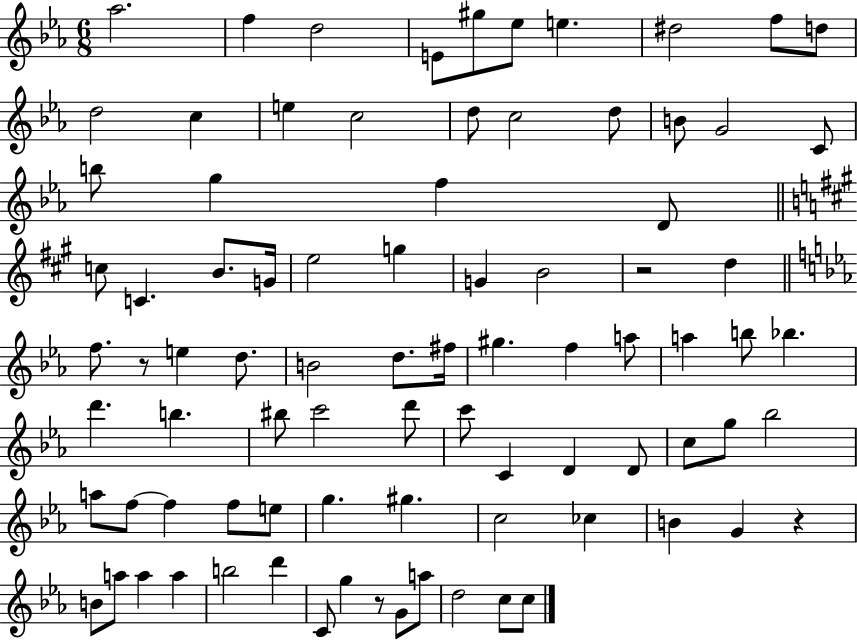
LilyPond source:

{
  \clef treble
  \numericTimeSignature
  \time 6/8
  \key ees \major
  aes''2. | f''4 d''2 | e'8 gis''8 ees''8 e''4. | dis''2 f''8 d''8 | \break d''2 c''4 | e''4 c''2 | d''8 c''2 d''8 | b'8 g'2 c'8 | \break b''8 g''4 f''4 d'8 | \bar "||" \break \key a \major c''8 c'4. b'8. g'16 | e''2 g''4 | g'4 b'2 | r2 d''4 | \break \bar "||" \break \key c \minor f''8. r8 e''4 d''8. | b'2 d''8. fis''16 | gis''4. f''4 a''8 | a''4 b''8 bes''4. | \break d'''4. b''4. | bis''8 c'''2 d'''8 | c'''8 c'4 d'4 d'8 | c''8 g''8 bes''2 | \break a''8 f''8~ f''4 f''8 e''8 | g''4. gis''4. | c''2 ces''4 | b'4 g'4 r4 | \break b'8 a''8 a''4 a''4 | b''2 d'''4 | c'8 g''4 r8 g'8 a''8 | d''2 c''8 c''8 | \break \bar "|."
}